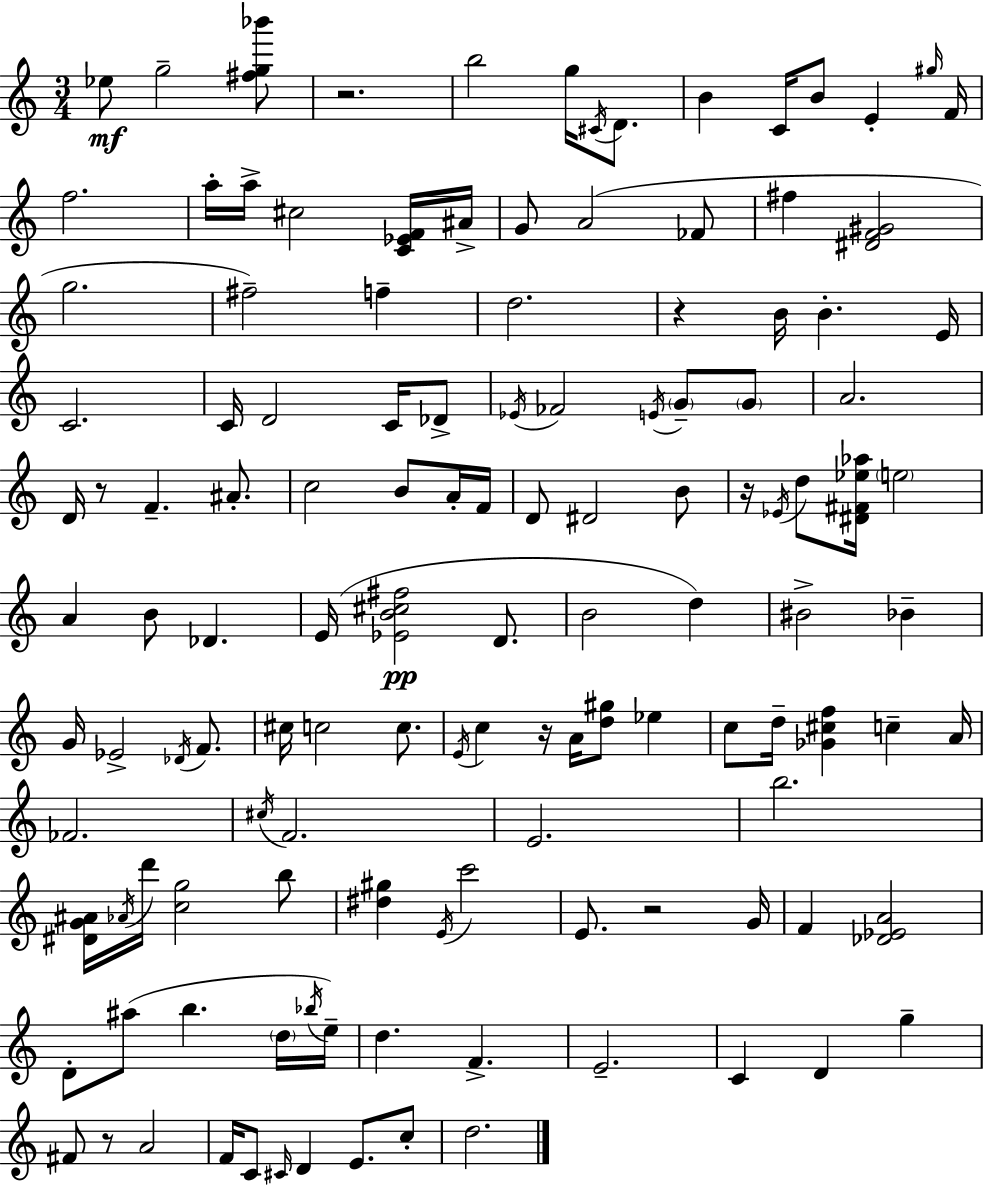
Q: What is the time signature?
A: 3/4